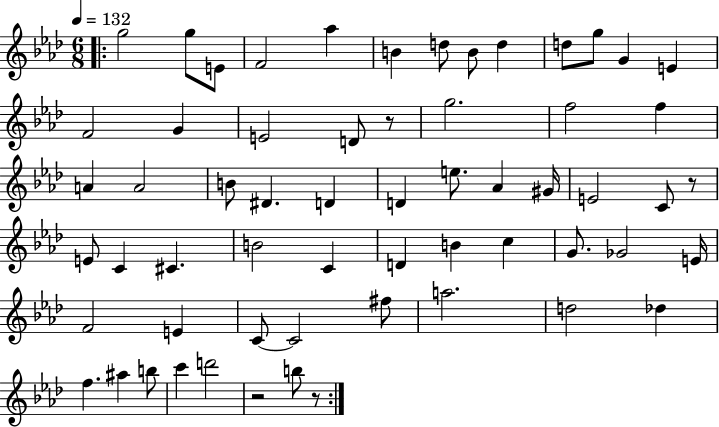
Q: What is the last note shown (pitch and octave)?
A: B5